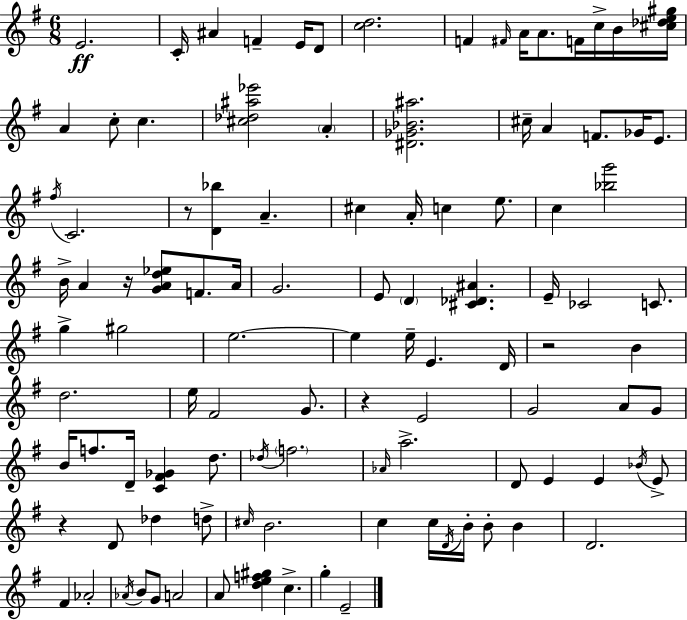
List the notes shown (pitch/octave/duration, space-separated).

E4/h. C4/s A#4/q F4/q E4/s D4/e [C5,D5]/h. F4/q {F#4/s} A4/s A4/e. F4/s C5/s B4/s [C#5,Db5,E5,G#5]/s A4/q C5/e C5/q. [C#5,Db5,A#5,Eb6]/h A4/q [D#4,Gb4,Bb4,A#5]/h. C#5/s A4/q F4/e. Gb4/s E4/e. {F#5/s} C4/h. R/e [D4,Bb5]/q A4/q. C#5/q A4/s C5/q E5/e. C5/q [Bb5,G6]/h B4/s A4/q R/s [G4,A4,D5,Eb5]/e F4/e. A4/s G4/h. E4/e D4/q [C#4,Db4,A#4]/q. E4/s Cb4/h C4/e. G5/q G#5/h E5/h. E5/q E5/s E4/q. D4/s R/h B4/q D5/h. E5/s F#4/h G4/e. R/q E4/h G4/h A4/e G4/e B4/s F5/e. D4/s [C4,F#4,Gb4]/q D5/e. {Db5/s} F5/h. {Ab4/s} A5/h. D4/e E4/q E4/q {Bb4/s} E4/e R/q D4/e Db5/q D5/e {C#5/s} B4/h. C5/q C5/s {D4/s} B4/s B4/e B4/q D4/h. F#4/q Ab4/h {Ab4/s} B4/e G4/e A4/h A4/e [D5,E5,F5,G#5]/q C5/q. G5/q E4/h